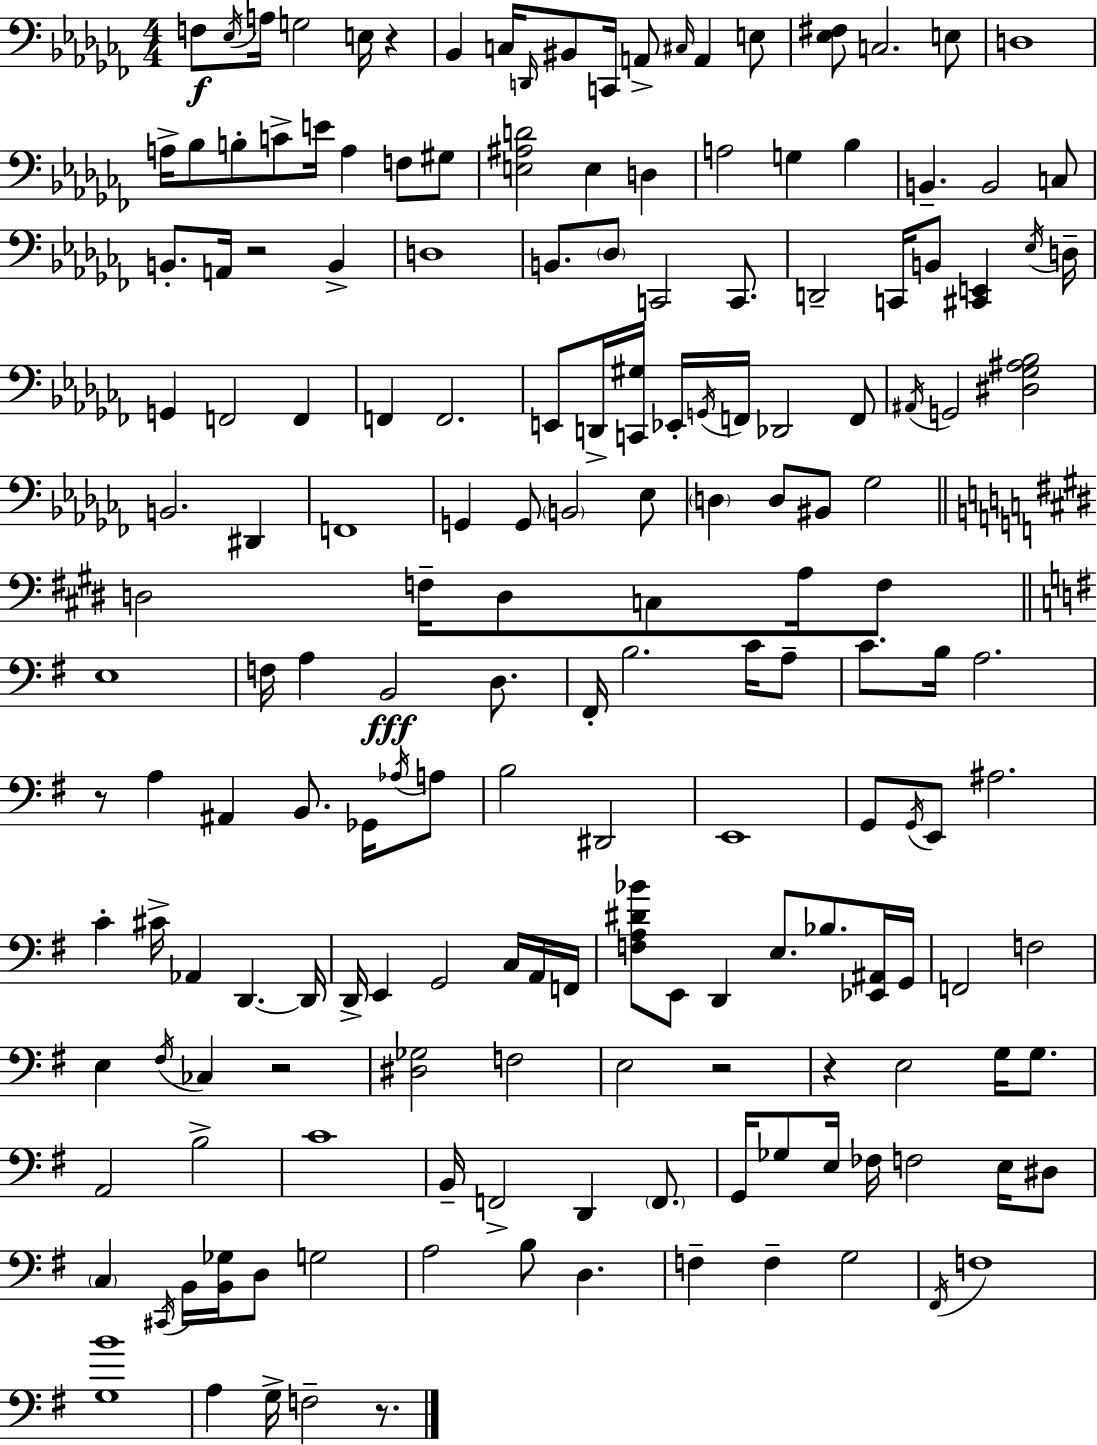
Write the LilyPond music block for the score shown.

{
  \clef bass
  \numericTimeSignature
  \time 4/4
  \key aes \minor
  f8\f \acciaccatura { ees16 } a16 g2 e16 r4 | bes,4 c16 \grace { d,16 } bis,8 c,16 a,8-> \grace { cis16 } a,4 e8 | <ees fis>8 c2. e8 | d1 | \break a16-> bes8 b8-. c'8-> e'16 a4 f8 gis8 | <e ais d'>2 e4 d4 | a2 g4 bes4 | b,4.-- b,2 c8 | \break b,8.-. a,16 r2 b,4-> | d1 | b,8. \parenthesize des8 c,2 c,8. | d,2-- c,16 b,8 <cis, e,>4 \acciaccatura { ees16 } d16-- | \break g,4 f,2 f,4 | f,4 f,2. | e,8 d,16-> <c, gis>16 ees,16-. \acciaccatura { g,16 } f,16 des,2 f,8 | \acciaccatura { ais,16 } g,2 <dis ges ais bes>2 | \break b,2. dis,4 | f,1 | g,4 g,8 \parenthesize b,2 ees8 | \parenthesize d4 d8 bis,8 ges2 | \break \bar "||" \break \key e \major d2 f16-- d8 c8 a16 f8 | \bar "||" \break \key e \minor e1 | f16 a4 b,2\fff d8. | fis,16-. b2. c'16 a8-- | c'8. b16 a2. | \break r8 a4 ais,4 b,8. ges,16 \acciaccatura { aes16 } a8 | b2 dis,2 | e,1 | g,8 \acciaccatura { g,16 } e,8 ais2. | \break c'4-. cis'16-> aes,4 d,4.~ d,16 | d,16-> e,4 g,2 c16 a,16 f,16 | <f a dis' bes'>8 e,8 d,4 e8. bes8. <ees, ais,>16 g,16 | f,2 f2 | \break e4 \acciaccatura { fis16 } ces4 r2 | <dis ges>2 f2 | e2 r2 | r4 e2 g16 g8. | \break a,2 b2-> | c'1 | b,16-- f,2-> d,4 \parenthesize f,8. | g,16 ges8 e16 fes16 f2 e16 dis8 | \break \parenthesize c4 \acciaccatura { cis,16 } b,16 <b, ges>16 d8 g2 | a2 b8 d4. | f4-- f4-- g2 | \acciaccatura { fis,16 } f1 | \break <g b'>1 | a4 g16-> f2-- r8. | \bar "|."
}